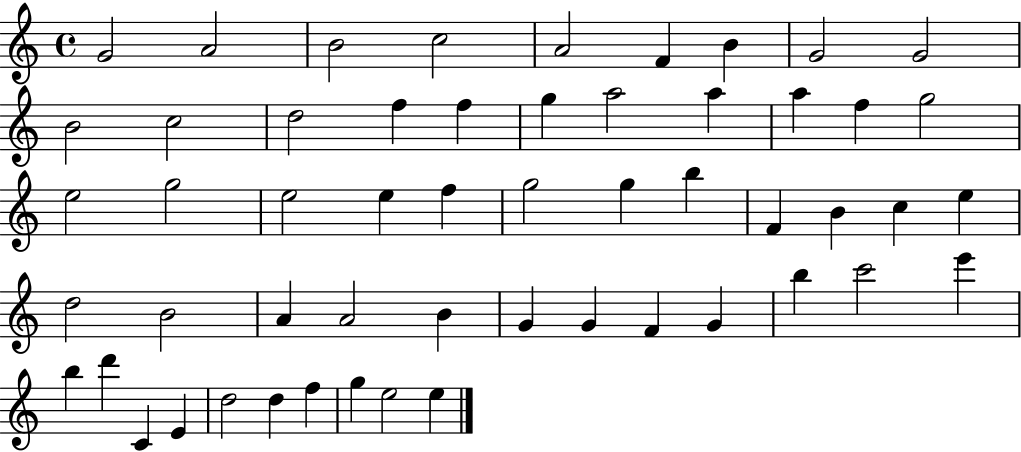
{
  \clef treble
  \time 4/4
  \defaultTimeSignature
  \key c \major
  g'2 a'2 | b'2 c''2 | a'2 f'4 b'4 | g'2 g'2 | \break b'2 c''2 | d''2 f''4 f''4 | g''4 a''2 a''4 | a''4 f''4 g''2 | \break e''2 g''2 | e''2 e''4 f''4 | g''2 g''4 b''4 | f'4 b'4 c''4 e''4 | \break d''2 b'2 | a'4 a'2 b'4 | g'4 g'4 f'4 g'4 | b''4 c'''2 e'''4 | \break b''4 d'''4 c'4 e'4 | d''2 d''4 f''4 | g''4 e''2 e''4 | \bar "|."
}